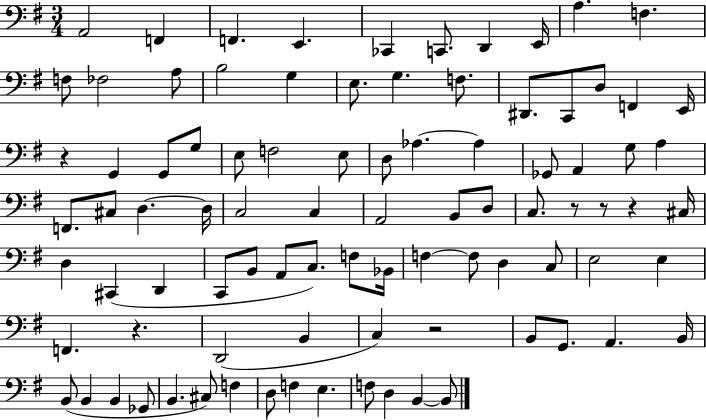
A2/h F2/q F2/q. E2/q. Cb2/q C2/e. D2/q E2/s A3/q. F3/q. F3/e Fb3/h A3/e B3/h G3/q E3/e. G3/q. F3/e. D#2/e. C2/e D3/e F2/q E2/s R/q G2/q G2/e G3/e E3/e F3/h E3/e D3/e Ab3/q. Ab3/q Gb2/e A2/q G3/e A3/q F2/e. C#3/e D3/q. D3/s C3/h C3/q A2/h B2/e D3/e C3/e. R/e R/e R/q C#3/s D3/q C#2/q D2/q C2/e B2/e A2/e C3/e. F3/e Bb2/s F3/q F3/e D3/q C3/e E3/h E3/q F2/q. R/q. D2/h B2/q C3/q R/h B2/e G2/e. A2/q. B2/s B2/e B2/q B2/q Gb2/e B2/q. C#3/e F3/q D3/e F3/q E3/q. F3/e D3/q B2/q B2/e